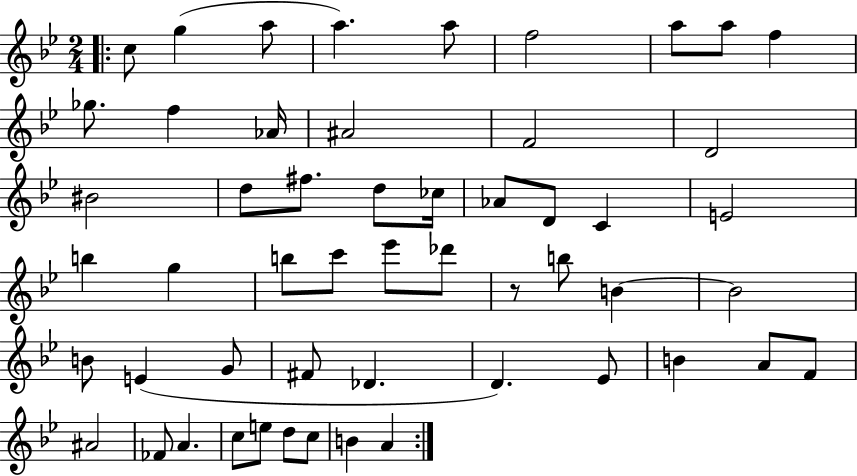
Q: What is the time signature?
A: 2/4